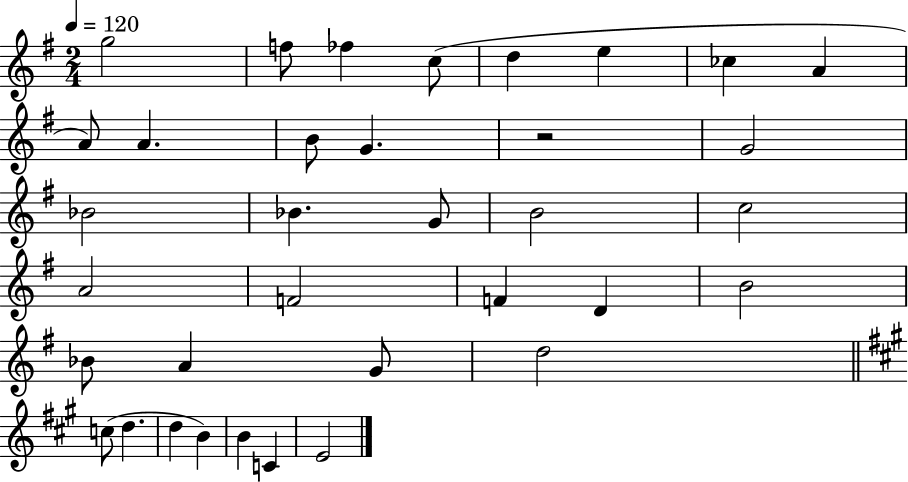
X:1
T:
M:2/4
L:1/8
Q:1/4=120
K:G
g4 | =f _f2 (c | d2 e2 | _c2 A2 |
A) A3 | B G3 | z4 | G4 |
_B4 | _B3 G | B4 | c4 |
A4 | =F4 | =F2 D2 | B4 |
_B A2 G | d4 ||
K:A
(=c d3 | d2 B2) | B2 =C2 | E4 |]